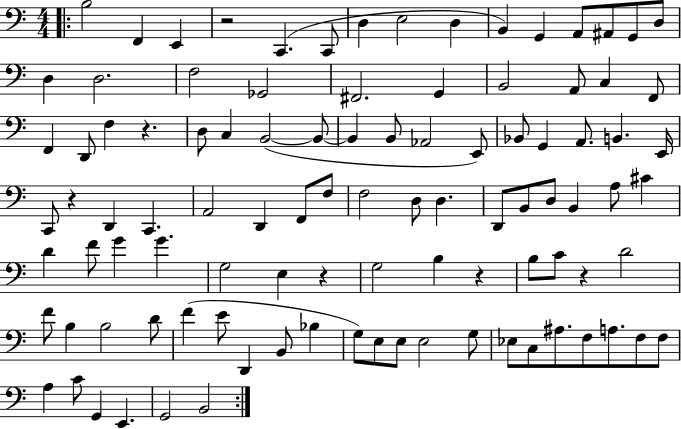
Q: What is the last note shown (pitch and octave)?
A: B2